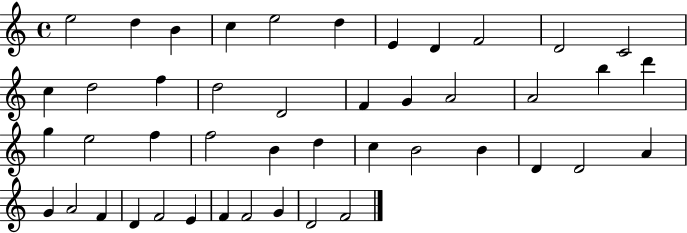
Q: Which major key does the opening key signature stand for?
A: C major